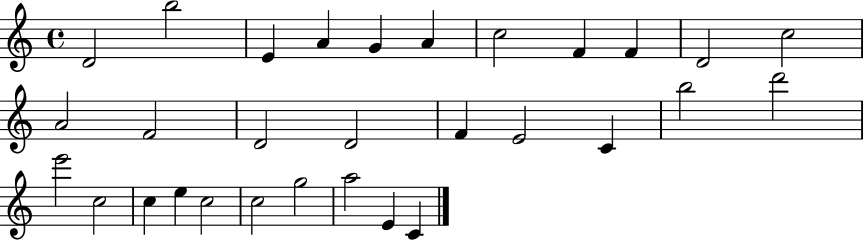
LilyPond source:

{
  \clef treble
  \time 4/4
  \defaultTimeSignature
  \key c \major
  d'2 b''2 | e'4 a'4 g'4 a'4 | c''2 f'4 f'4 | d'2 c''2 | \break a'2 f'2 | d'2 d'2 | f'4 e'2 c'4 | b''2 d'''2 | \break e'''2 c''2 | c''4 e''4 c''2 | c''2 g''2 | a''2 e'4 c'4 | \break \bar "|."
}